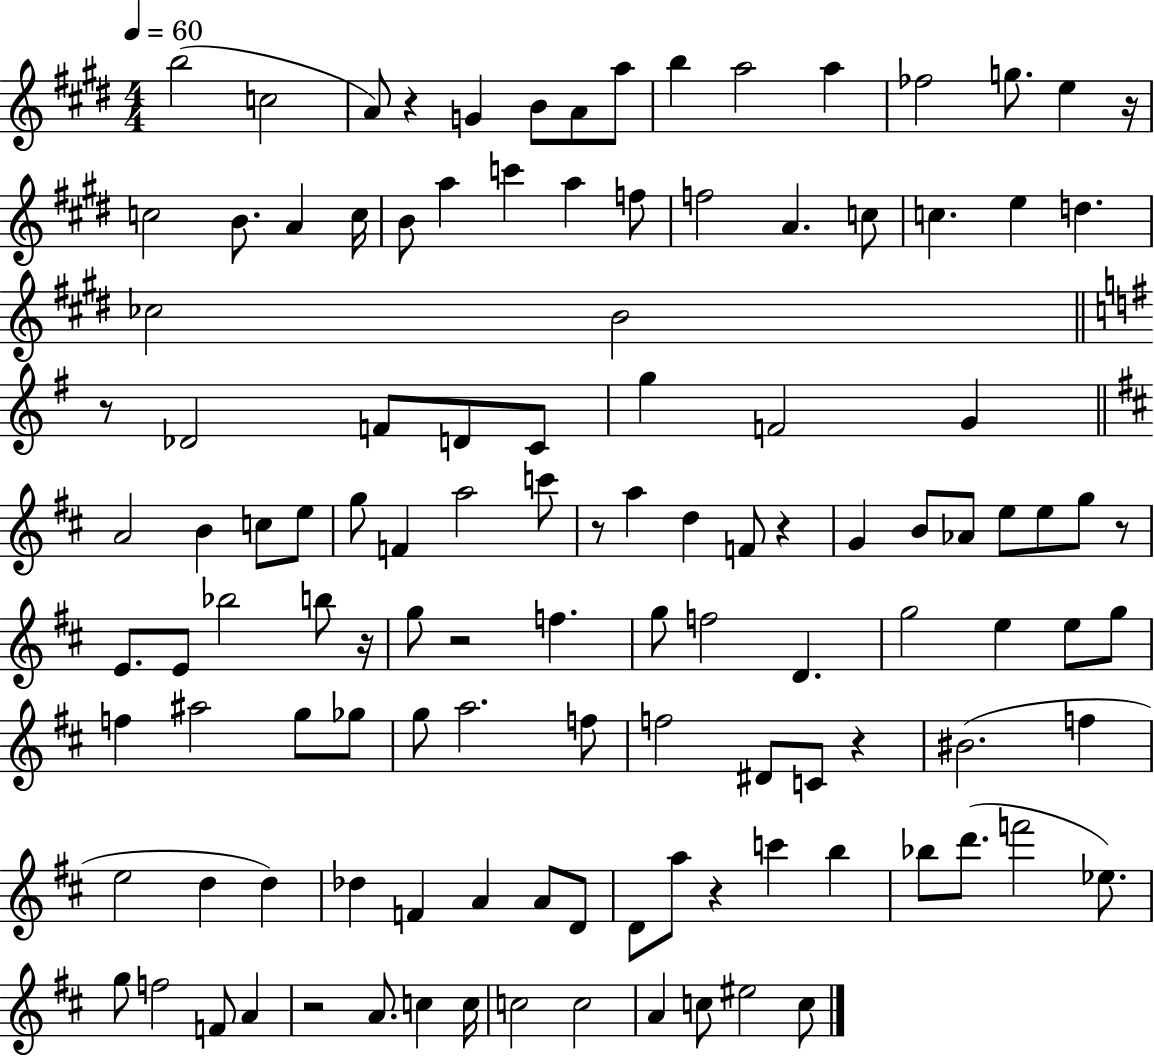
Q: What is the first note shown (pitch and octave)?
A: B5